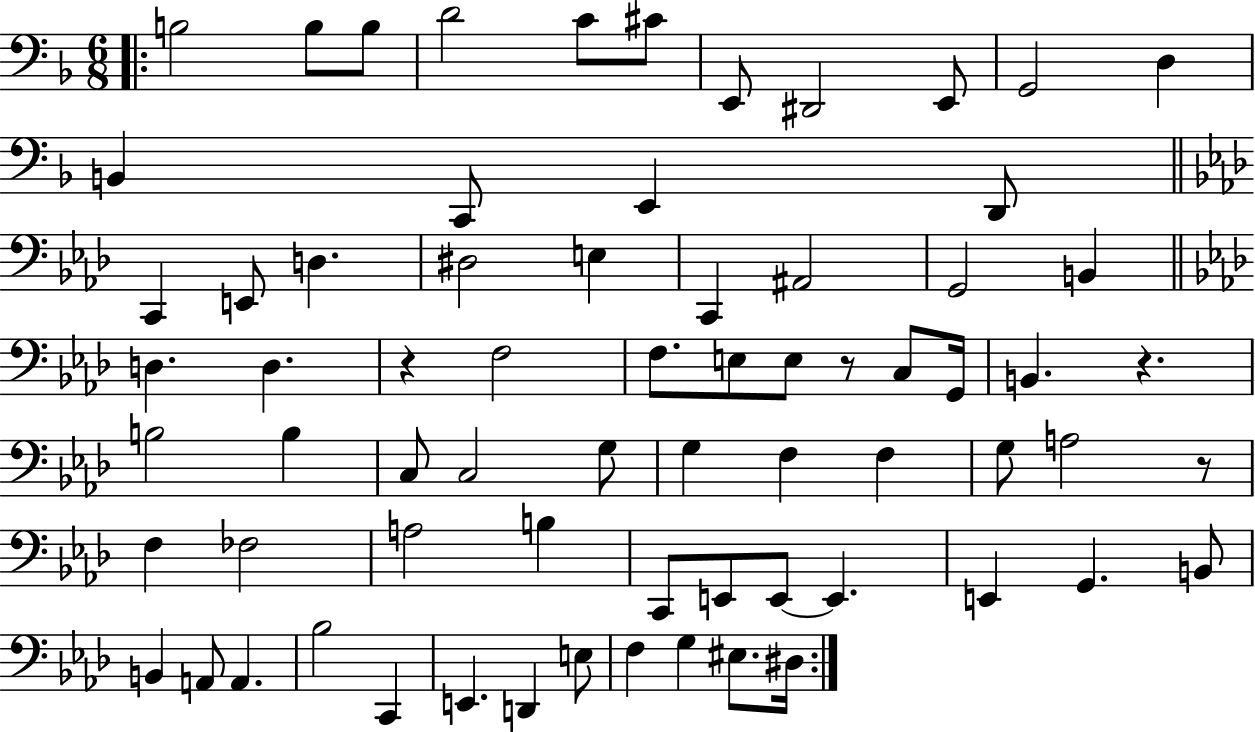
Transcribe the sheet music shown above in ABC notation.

X:1
T:
M:6/8
L:1/8
K:F clef=bass
|: =B,4 =B, =B, | D4 C ^C | E,, ^D,,4 E,, | G,,4 D,2 |
=B,,2 C,, E,,2 D,, ||
K:Fm clef=bass
C,,2 =E,, =D,3 | ^D,4 =E,2 | C,,2 ^A,,4 | G,,4 =B,,2 ||
K:Ab clef=bass
=D,3 =D,3 | z2 F,4 | F,3/2 =E, =E, z C, G,,/2 | =B,,3 z3 |
=B,4 =B,2 | C, C,4 G, | G,2 F,2 F,2 | G, =A,4 z |
F,2 _F,4 | =A,4 =B,2 | C,, =E,, =E,,- =E,,3 | =E,,2 G,,3 =B,, |
=B,,2 =A,, =A,,3 | B,4 C,,2 | =E,,3 =D,,2 =E, | F,2 G,2 ^E,3/2 ^D,/2 :|